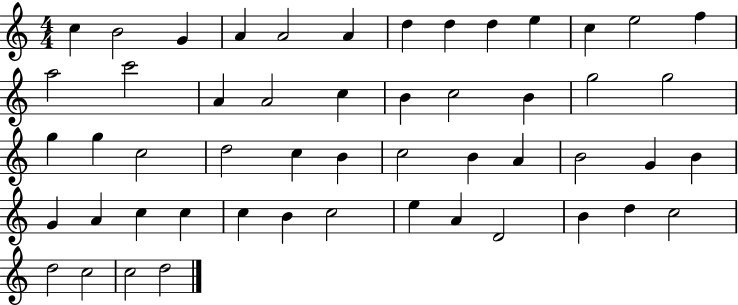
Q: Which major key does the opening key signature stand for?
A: C major